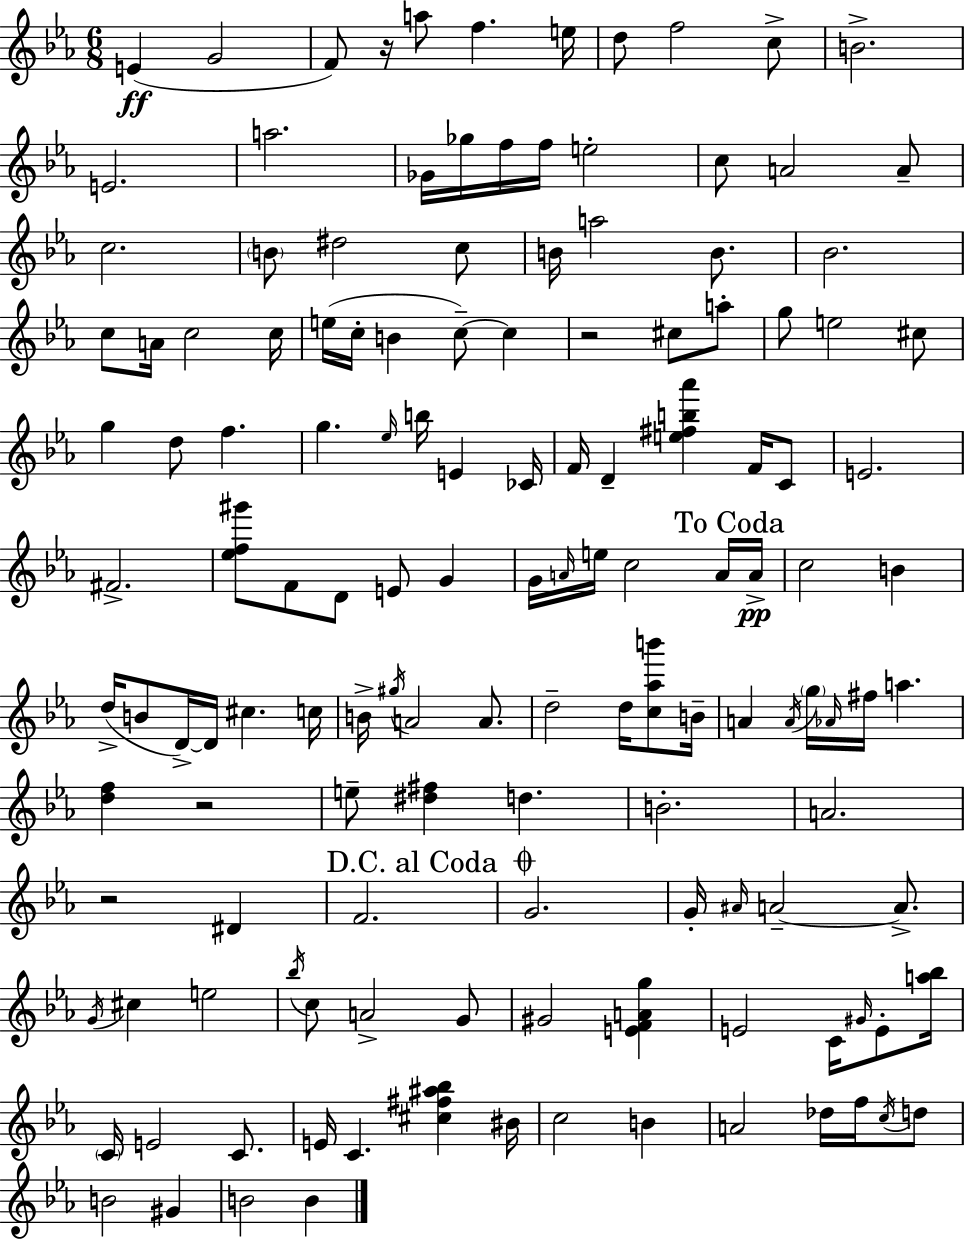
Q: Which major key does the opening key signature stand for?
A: Eb major